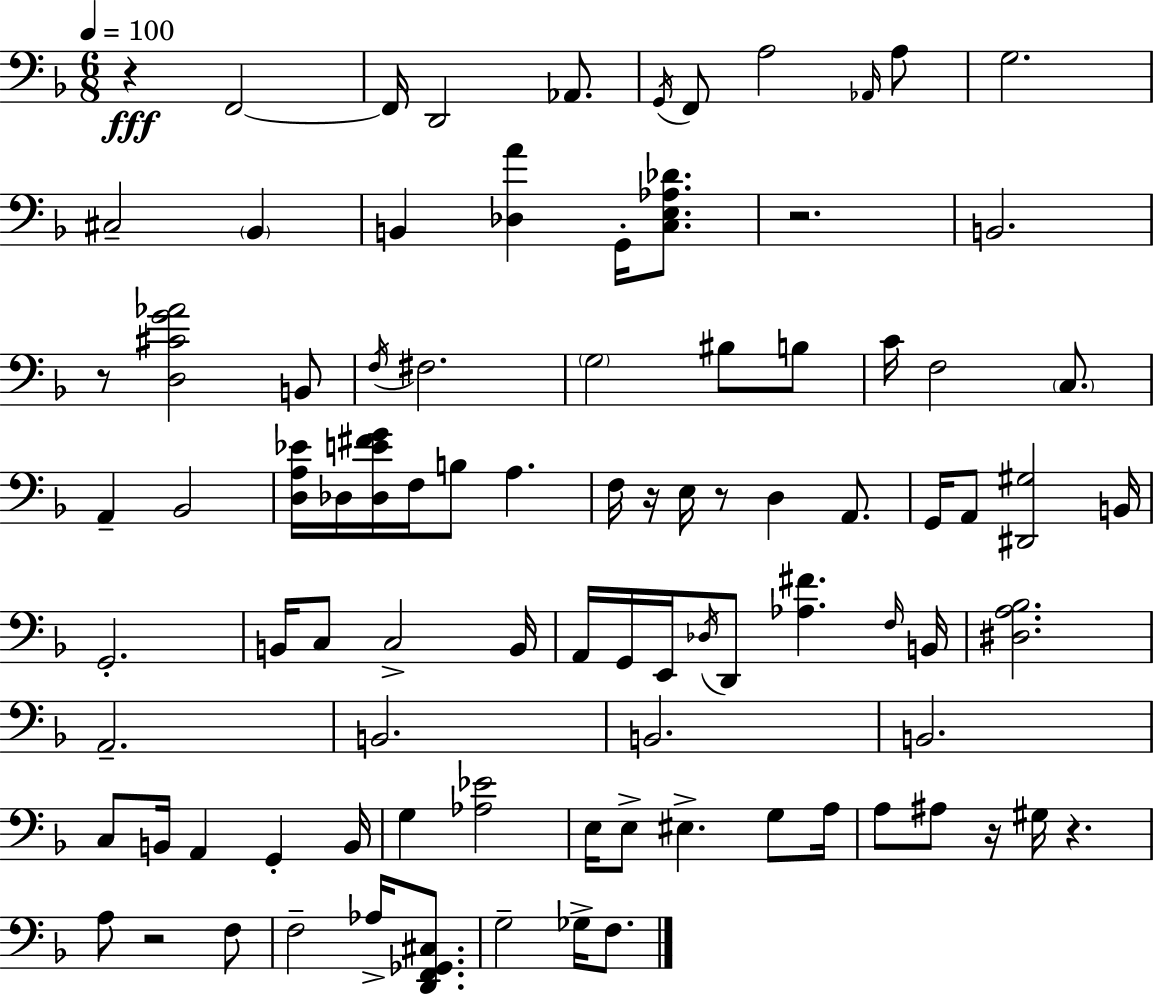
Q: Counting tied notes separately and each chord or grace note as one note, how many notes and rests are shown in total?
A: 92